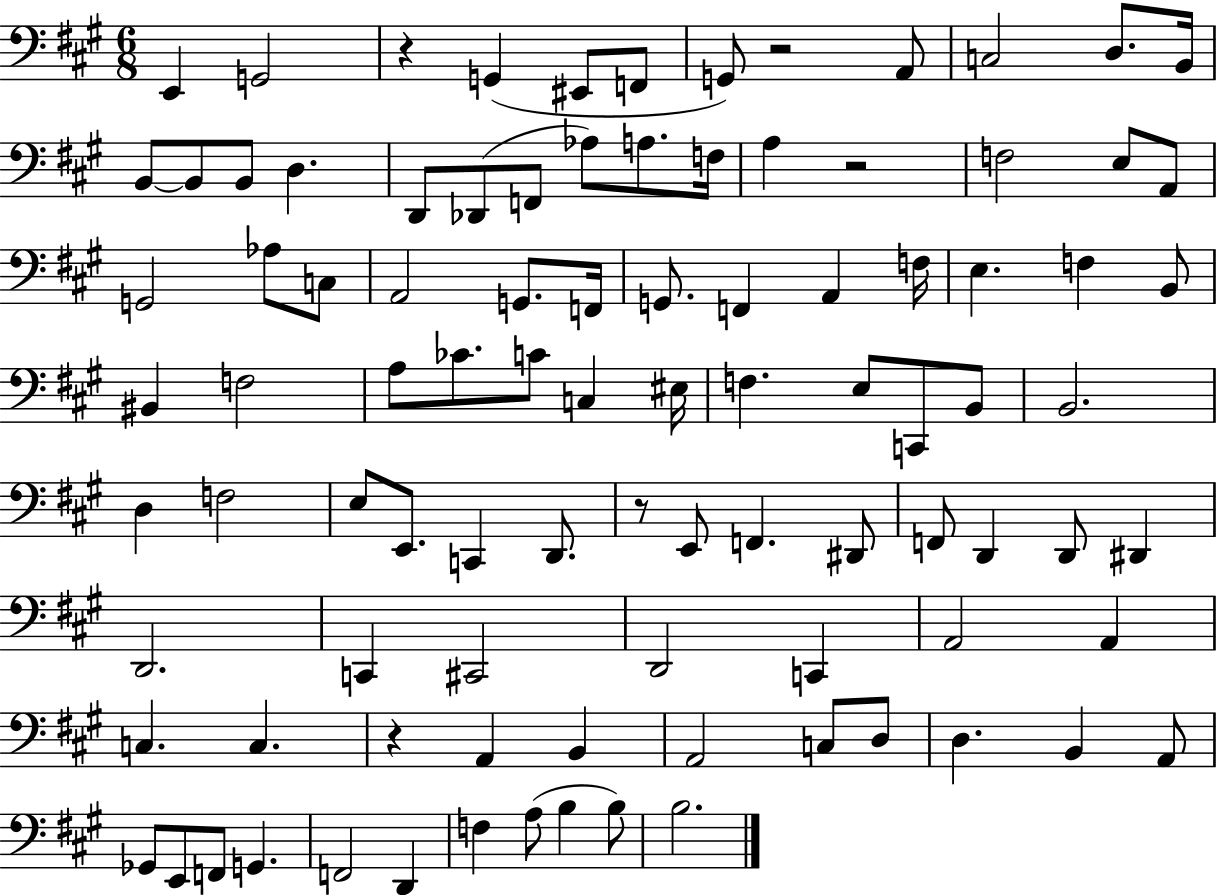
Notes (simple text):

E2/q G2/h R/q G2/q E#2/e F2/e G2/e R/h A2/e C3/h D3/e. B2/s B2/e B2/e B2/e D3/q. D2/e Db2/e F2/e Ab3/e A3/e. F3/s A3/q R/h F3/h E3/e A2/e G2/h Ab3/e C3/e A2/h G2/e. F2/s G2/e. F2/q A2/q F3/s E3/q. F3/q B2/e B#2/q F3/h A3/e Cb4/e. C4/e C3/q E#3/s F3/q. E3/e C2/e B2/e B2/h. D3/q F3/h E3/e E2/e. C2/q D2/e. R/e E2/e F2/q. D#2/e F2/e D2/q D2/e D#2/q D2/h. C2/q C#2/h D2/h C2/q A2/h A2/q C3/q. C3/q. R/q A2/q B2/q A2/h C3/e D3/e D3/q. B2/q A2/e Gb2/e E2/e F2/e G2/q. F2/h D2/q F3/q A3/e B3/q B3/e B3/h.